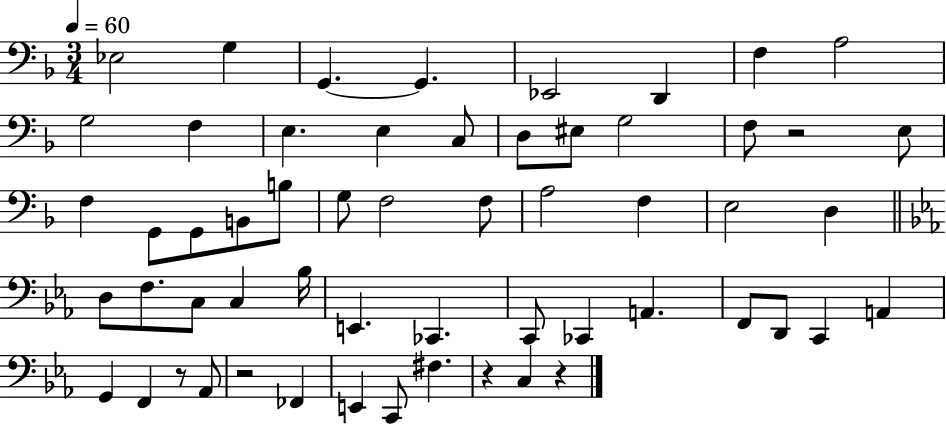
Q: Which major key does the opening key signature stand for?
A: F major